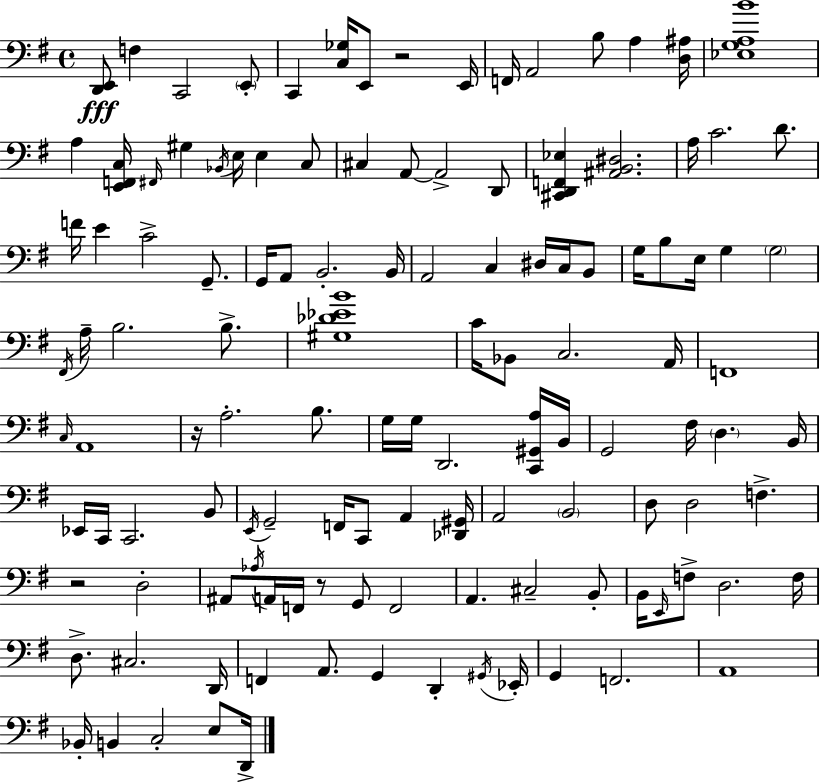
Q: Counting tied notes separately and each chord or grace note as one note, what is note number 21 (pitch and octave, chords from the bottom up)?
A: E3